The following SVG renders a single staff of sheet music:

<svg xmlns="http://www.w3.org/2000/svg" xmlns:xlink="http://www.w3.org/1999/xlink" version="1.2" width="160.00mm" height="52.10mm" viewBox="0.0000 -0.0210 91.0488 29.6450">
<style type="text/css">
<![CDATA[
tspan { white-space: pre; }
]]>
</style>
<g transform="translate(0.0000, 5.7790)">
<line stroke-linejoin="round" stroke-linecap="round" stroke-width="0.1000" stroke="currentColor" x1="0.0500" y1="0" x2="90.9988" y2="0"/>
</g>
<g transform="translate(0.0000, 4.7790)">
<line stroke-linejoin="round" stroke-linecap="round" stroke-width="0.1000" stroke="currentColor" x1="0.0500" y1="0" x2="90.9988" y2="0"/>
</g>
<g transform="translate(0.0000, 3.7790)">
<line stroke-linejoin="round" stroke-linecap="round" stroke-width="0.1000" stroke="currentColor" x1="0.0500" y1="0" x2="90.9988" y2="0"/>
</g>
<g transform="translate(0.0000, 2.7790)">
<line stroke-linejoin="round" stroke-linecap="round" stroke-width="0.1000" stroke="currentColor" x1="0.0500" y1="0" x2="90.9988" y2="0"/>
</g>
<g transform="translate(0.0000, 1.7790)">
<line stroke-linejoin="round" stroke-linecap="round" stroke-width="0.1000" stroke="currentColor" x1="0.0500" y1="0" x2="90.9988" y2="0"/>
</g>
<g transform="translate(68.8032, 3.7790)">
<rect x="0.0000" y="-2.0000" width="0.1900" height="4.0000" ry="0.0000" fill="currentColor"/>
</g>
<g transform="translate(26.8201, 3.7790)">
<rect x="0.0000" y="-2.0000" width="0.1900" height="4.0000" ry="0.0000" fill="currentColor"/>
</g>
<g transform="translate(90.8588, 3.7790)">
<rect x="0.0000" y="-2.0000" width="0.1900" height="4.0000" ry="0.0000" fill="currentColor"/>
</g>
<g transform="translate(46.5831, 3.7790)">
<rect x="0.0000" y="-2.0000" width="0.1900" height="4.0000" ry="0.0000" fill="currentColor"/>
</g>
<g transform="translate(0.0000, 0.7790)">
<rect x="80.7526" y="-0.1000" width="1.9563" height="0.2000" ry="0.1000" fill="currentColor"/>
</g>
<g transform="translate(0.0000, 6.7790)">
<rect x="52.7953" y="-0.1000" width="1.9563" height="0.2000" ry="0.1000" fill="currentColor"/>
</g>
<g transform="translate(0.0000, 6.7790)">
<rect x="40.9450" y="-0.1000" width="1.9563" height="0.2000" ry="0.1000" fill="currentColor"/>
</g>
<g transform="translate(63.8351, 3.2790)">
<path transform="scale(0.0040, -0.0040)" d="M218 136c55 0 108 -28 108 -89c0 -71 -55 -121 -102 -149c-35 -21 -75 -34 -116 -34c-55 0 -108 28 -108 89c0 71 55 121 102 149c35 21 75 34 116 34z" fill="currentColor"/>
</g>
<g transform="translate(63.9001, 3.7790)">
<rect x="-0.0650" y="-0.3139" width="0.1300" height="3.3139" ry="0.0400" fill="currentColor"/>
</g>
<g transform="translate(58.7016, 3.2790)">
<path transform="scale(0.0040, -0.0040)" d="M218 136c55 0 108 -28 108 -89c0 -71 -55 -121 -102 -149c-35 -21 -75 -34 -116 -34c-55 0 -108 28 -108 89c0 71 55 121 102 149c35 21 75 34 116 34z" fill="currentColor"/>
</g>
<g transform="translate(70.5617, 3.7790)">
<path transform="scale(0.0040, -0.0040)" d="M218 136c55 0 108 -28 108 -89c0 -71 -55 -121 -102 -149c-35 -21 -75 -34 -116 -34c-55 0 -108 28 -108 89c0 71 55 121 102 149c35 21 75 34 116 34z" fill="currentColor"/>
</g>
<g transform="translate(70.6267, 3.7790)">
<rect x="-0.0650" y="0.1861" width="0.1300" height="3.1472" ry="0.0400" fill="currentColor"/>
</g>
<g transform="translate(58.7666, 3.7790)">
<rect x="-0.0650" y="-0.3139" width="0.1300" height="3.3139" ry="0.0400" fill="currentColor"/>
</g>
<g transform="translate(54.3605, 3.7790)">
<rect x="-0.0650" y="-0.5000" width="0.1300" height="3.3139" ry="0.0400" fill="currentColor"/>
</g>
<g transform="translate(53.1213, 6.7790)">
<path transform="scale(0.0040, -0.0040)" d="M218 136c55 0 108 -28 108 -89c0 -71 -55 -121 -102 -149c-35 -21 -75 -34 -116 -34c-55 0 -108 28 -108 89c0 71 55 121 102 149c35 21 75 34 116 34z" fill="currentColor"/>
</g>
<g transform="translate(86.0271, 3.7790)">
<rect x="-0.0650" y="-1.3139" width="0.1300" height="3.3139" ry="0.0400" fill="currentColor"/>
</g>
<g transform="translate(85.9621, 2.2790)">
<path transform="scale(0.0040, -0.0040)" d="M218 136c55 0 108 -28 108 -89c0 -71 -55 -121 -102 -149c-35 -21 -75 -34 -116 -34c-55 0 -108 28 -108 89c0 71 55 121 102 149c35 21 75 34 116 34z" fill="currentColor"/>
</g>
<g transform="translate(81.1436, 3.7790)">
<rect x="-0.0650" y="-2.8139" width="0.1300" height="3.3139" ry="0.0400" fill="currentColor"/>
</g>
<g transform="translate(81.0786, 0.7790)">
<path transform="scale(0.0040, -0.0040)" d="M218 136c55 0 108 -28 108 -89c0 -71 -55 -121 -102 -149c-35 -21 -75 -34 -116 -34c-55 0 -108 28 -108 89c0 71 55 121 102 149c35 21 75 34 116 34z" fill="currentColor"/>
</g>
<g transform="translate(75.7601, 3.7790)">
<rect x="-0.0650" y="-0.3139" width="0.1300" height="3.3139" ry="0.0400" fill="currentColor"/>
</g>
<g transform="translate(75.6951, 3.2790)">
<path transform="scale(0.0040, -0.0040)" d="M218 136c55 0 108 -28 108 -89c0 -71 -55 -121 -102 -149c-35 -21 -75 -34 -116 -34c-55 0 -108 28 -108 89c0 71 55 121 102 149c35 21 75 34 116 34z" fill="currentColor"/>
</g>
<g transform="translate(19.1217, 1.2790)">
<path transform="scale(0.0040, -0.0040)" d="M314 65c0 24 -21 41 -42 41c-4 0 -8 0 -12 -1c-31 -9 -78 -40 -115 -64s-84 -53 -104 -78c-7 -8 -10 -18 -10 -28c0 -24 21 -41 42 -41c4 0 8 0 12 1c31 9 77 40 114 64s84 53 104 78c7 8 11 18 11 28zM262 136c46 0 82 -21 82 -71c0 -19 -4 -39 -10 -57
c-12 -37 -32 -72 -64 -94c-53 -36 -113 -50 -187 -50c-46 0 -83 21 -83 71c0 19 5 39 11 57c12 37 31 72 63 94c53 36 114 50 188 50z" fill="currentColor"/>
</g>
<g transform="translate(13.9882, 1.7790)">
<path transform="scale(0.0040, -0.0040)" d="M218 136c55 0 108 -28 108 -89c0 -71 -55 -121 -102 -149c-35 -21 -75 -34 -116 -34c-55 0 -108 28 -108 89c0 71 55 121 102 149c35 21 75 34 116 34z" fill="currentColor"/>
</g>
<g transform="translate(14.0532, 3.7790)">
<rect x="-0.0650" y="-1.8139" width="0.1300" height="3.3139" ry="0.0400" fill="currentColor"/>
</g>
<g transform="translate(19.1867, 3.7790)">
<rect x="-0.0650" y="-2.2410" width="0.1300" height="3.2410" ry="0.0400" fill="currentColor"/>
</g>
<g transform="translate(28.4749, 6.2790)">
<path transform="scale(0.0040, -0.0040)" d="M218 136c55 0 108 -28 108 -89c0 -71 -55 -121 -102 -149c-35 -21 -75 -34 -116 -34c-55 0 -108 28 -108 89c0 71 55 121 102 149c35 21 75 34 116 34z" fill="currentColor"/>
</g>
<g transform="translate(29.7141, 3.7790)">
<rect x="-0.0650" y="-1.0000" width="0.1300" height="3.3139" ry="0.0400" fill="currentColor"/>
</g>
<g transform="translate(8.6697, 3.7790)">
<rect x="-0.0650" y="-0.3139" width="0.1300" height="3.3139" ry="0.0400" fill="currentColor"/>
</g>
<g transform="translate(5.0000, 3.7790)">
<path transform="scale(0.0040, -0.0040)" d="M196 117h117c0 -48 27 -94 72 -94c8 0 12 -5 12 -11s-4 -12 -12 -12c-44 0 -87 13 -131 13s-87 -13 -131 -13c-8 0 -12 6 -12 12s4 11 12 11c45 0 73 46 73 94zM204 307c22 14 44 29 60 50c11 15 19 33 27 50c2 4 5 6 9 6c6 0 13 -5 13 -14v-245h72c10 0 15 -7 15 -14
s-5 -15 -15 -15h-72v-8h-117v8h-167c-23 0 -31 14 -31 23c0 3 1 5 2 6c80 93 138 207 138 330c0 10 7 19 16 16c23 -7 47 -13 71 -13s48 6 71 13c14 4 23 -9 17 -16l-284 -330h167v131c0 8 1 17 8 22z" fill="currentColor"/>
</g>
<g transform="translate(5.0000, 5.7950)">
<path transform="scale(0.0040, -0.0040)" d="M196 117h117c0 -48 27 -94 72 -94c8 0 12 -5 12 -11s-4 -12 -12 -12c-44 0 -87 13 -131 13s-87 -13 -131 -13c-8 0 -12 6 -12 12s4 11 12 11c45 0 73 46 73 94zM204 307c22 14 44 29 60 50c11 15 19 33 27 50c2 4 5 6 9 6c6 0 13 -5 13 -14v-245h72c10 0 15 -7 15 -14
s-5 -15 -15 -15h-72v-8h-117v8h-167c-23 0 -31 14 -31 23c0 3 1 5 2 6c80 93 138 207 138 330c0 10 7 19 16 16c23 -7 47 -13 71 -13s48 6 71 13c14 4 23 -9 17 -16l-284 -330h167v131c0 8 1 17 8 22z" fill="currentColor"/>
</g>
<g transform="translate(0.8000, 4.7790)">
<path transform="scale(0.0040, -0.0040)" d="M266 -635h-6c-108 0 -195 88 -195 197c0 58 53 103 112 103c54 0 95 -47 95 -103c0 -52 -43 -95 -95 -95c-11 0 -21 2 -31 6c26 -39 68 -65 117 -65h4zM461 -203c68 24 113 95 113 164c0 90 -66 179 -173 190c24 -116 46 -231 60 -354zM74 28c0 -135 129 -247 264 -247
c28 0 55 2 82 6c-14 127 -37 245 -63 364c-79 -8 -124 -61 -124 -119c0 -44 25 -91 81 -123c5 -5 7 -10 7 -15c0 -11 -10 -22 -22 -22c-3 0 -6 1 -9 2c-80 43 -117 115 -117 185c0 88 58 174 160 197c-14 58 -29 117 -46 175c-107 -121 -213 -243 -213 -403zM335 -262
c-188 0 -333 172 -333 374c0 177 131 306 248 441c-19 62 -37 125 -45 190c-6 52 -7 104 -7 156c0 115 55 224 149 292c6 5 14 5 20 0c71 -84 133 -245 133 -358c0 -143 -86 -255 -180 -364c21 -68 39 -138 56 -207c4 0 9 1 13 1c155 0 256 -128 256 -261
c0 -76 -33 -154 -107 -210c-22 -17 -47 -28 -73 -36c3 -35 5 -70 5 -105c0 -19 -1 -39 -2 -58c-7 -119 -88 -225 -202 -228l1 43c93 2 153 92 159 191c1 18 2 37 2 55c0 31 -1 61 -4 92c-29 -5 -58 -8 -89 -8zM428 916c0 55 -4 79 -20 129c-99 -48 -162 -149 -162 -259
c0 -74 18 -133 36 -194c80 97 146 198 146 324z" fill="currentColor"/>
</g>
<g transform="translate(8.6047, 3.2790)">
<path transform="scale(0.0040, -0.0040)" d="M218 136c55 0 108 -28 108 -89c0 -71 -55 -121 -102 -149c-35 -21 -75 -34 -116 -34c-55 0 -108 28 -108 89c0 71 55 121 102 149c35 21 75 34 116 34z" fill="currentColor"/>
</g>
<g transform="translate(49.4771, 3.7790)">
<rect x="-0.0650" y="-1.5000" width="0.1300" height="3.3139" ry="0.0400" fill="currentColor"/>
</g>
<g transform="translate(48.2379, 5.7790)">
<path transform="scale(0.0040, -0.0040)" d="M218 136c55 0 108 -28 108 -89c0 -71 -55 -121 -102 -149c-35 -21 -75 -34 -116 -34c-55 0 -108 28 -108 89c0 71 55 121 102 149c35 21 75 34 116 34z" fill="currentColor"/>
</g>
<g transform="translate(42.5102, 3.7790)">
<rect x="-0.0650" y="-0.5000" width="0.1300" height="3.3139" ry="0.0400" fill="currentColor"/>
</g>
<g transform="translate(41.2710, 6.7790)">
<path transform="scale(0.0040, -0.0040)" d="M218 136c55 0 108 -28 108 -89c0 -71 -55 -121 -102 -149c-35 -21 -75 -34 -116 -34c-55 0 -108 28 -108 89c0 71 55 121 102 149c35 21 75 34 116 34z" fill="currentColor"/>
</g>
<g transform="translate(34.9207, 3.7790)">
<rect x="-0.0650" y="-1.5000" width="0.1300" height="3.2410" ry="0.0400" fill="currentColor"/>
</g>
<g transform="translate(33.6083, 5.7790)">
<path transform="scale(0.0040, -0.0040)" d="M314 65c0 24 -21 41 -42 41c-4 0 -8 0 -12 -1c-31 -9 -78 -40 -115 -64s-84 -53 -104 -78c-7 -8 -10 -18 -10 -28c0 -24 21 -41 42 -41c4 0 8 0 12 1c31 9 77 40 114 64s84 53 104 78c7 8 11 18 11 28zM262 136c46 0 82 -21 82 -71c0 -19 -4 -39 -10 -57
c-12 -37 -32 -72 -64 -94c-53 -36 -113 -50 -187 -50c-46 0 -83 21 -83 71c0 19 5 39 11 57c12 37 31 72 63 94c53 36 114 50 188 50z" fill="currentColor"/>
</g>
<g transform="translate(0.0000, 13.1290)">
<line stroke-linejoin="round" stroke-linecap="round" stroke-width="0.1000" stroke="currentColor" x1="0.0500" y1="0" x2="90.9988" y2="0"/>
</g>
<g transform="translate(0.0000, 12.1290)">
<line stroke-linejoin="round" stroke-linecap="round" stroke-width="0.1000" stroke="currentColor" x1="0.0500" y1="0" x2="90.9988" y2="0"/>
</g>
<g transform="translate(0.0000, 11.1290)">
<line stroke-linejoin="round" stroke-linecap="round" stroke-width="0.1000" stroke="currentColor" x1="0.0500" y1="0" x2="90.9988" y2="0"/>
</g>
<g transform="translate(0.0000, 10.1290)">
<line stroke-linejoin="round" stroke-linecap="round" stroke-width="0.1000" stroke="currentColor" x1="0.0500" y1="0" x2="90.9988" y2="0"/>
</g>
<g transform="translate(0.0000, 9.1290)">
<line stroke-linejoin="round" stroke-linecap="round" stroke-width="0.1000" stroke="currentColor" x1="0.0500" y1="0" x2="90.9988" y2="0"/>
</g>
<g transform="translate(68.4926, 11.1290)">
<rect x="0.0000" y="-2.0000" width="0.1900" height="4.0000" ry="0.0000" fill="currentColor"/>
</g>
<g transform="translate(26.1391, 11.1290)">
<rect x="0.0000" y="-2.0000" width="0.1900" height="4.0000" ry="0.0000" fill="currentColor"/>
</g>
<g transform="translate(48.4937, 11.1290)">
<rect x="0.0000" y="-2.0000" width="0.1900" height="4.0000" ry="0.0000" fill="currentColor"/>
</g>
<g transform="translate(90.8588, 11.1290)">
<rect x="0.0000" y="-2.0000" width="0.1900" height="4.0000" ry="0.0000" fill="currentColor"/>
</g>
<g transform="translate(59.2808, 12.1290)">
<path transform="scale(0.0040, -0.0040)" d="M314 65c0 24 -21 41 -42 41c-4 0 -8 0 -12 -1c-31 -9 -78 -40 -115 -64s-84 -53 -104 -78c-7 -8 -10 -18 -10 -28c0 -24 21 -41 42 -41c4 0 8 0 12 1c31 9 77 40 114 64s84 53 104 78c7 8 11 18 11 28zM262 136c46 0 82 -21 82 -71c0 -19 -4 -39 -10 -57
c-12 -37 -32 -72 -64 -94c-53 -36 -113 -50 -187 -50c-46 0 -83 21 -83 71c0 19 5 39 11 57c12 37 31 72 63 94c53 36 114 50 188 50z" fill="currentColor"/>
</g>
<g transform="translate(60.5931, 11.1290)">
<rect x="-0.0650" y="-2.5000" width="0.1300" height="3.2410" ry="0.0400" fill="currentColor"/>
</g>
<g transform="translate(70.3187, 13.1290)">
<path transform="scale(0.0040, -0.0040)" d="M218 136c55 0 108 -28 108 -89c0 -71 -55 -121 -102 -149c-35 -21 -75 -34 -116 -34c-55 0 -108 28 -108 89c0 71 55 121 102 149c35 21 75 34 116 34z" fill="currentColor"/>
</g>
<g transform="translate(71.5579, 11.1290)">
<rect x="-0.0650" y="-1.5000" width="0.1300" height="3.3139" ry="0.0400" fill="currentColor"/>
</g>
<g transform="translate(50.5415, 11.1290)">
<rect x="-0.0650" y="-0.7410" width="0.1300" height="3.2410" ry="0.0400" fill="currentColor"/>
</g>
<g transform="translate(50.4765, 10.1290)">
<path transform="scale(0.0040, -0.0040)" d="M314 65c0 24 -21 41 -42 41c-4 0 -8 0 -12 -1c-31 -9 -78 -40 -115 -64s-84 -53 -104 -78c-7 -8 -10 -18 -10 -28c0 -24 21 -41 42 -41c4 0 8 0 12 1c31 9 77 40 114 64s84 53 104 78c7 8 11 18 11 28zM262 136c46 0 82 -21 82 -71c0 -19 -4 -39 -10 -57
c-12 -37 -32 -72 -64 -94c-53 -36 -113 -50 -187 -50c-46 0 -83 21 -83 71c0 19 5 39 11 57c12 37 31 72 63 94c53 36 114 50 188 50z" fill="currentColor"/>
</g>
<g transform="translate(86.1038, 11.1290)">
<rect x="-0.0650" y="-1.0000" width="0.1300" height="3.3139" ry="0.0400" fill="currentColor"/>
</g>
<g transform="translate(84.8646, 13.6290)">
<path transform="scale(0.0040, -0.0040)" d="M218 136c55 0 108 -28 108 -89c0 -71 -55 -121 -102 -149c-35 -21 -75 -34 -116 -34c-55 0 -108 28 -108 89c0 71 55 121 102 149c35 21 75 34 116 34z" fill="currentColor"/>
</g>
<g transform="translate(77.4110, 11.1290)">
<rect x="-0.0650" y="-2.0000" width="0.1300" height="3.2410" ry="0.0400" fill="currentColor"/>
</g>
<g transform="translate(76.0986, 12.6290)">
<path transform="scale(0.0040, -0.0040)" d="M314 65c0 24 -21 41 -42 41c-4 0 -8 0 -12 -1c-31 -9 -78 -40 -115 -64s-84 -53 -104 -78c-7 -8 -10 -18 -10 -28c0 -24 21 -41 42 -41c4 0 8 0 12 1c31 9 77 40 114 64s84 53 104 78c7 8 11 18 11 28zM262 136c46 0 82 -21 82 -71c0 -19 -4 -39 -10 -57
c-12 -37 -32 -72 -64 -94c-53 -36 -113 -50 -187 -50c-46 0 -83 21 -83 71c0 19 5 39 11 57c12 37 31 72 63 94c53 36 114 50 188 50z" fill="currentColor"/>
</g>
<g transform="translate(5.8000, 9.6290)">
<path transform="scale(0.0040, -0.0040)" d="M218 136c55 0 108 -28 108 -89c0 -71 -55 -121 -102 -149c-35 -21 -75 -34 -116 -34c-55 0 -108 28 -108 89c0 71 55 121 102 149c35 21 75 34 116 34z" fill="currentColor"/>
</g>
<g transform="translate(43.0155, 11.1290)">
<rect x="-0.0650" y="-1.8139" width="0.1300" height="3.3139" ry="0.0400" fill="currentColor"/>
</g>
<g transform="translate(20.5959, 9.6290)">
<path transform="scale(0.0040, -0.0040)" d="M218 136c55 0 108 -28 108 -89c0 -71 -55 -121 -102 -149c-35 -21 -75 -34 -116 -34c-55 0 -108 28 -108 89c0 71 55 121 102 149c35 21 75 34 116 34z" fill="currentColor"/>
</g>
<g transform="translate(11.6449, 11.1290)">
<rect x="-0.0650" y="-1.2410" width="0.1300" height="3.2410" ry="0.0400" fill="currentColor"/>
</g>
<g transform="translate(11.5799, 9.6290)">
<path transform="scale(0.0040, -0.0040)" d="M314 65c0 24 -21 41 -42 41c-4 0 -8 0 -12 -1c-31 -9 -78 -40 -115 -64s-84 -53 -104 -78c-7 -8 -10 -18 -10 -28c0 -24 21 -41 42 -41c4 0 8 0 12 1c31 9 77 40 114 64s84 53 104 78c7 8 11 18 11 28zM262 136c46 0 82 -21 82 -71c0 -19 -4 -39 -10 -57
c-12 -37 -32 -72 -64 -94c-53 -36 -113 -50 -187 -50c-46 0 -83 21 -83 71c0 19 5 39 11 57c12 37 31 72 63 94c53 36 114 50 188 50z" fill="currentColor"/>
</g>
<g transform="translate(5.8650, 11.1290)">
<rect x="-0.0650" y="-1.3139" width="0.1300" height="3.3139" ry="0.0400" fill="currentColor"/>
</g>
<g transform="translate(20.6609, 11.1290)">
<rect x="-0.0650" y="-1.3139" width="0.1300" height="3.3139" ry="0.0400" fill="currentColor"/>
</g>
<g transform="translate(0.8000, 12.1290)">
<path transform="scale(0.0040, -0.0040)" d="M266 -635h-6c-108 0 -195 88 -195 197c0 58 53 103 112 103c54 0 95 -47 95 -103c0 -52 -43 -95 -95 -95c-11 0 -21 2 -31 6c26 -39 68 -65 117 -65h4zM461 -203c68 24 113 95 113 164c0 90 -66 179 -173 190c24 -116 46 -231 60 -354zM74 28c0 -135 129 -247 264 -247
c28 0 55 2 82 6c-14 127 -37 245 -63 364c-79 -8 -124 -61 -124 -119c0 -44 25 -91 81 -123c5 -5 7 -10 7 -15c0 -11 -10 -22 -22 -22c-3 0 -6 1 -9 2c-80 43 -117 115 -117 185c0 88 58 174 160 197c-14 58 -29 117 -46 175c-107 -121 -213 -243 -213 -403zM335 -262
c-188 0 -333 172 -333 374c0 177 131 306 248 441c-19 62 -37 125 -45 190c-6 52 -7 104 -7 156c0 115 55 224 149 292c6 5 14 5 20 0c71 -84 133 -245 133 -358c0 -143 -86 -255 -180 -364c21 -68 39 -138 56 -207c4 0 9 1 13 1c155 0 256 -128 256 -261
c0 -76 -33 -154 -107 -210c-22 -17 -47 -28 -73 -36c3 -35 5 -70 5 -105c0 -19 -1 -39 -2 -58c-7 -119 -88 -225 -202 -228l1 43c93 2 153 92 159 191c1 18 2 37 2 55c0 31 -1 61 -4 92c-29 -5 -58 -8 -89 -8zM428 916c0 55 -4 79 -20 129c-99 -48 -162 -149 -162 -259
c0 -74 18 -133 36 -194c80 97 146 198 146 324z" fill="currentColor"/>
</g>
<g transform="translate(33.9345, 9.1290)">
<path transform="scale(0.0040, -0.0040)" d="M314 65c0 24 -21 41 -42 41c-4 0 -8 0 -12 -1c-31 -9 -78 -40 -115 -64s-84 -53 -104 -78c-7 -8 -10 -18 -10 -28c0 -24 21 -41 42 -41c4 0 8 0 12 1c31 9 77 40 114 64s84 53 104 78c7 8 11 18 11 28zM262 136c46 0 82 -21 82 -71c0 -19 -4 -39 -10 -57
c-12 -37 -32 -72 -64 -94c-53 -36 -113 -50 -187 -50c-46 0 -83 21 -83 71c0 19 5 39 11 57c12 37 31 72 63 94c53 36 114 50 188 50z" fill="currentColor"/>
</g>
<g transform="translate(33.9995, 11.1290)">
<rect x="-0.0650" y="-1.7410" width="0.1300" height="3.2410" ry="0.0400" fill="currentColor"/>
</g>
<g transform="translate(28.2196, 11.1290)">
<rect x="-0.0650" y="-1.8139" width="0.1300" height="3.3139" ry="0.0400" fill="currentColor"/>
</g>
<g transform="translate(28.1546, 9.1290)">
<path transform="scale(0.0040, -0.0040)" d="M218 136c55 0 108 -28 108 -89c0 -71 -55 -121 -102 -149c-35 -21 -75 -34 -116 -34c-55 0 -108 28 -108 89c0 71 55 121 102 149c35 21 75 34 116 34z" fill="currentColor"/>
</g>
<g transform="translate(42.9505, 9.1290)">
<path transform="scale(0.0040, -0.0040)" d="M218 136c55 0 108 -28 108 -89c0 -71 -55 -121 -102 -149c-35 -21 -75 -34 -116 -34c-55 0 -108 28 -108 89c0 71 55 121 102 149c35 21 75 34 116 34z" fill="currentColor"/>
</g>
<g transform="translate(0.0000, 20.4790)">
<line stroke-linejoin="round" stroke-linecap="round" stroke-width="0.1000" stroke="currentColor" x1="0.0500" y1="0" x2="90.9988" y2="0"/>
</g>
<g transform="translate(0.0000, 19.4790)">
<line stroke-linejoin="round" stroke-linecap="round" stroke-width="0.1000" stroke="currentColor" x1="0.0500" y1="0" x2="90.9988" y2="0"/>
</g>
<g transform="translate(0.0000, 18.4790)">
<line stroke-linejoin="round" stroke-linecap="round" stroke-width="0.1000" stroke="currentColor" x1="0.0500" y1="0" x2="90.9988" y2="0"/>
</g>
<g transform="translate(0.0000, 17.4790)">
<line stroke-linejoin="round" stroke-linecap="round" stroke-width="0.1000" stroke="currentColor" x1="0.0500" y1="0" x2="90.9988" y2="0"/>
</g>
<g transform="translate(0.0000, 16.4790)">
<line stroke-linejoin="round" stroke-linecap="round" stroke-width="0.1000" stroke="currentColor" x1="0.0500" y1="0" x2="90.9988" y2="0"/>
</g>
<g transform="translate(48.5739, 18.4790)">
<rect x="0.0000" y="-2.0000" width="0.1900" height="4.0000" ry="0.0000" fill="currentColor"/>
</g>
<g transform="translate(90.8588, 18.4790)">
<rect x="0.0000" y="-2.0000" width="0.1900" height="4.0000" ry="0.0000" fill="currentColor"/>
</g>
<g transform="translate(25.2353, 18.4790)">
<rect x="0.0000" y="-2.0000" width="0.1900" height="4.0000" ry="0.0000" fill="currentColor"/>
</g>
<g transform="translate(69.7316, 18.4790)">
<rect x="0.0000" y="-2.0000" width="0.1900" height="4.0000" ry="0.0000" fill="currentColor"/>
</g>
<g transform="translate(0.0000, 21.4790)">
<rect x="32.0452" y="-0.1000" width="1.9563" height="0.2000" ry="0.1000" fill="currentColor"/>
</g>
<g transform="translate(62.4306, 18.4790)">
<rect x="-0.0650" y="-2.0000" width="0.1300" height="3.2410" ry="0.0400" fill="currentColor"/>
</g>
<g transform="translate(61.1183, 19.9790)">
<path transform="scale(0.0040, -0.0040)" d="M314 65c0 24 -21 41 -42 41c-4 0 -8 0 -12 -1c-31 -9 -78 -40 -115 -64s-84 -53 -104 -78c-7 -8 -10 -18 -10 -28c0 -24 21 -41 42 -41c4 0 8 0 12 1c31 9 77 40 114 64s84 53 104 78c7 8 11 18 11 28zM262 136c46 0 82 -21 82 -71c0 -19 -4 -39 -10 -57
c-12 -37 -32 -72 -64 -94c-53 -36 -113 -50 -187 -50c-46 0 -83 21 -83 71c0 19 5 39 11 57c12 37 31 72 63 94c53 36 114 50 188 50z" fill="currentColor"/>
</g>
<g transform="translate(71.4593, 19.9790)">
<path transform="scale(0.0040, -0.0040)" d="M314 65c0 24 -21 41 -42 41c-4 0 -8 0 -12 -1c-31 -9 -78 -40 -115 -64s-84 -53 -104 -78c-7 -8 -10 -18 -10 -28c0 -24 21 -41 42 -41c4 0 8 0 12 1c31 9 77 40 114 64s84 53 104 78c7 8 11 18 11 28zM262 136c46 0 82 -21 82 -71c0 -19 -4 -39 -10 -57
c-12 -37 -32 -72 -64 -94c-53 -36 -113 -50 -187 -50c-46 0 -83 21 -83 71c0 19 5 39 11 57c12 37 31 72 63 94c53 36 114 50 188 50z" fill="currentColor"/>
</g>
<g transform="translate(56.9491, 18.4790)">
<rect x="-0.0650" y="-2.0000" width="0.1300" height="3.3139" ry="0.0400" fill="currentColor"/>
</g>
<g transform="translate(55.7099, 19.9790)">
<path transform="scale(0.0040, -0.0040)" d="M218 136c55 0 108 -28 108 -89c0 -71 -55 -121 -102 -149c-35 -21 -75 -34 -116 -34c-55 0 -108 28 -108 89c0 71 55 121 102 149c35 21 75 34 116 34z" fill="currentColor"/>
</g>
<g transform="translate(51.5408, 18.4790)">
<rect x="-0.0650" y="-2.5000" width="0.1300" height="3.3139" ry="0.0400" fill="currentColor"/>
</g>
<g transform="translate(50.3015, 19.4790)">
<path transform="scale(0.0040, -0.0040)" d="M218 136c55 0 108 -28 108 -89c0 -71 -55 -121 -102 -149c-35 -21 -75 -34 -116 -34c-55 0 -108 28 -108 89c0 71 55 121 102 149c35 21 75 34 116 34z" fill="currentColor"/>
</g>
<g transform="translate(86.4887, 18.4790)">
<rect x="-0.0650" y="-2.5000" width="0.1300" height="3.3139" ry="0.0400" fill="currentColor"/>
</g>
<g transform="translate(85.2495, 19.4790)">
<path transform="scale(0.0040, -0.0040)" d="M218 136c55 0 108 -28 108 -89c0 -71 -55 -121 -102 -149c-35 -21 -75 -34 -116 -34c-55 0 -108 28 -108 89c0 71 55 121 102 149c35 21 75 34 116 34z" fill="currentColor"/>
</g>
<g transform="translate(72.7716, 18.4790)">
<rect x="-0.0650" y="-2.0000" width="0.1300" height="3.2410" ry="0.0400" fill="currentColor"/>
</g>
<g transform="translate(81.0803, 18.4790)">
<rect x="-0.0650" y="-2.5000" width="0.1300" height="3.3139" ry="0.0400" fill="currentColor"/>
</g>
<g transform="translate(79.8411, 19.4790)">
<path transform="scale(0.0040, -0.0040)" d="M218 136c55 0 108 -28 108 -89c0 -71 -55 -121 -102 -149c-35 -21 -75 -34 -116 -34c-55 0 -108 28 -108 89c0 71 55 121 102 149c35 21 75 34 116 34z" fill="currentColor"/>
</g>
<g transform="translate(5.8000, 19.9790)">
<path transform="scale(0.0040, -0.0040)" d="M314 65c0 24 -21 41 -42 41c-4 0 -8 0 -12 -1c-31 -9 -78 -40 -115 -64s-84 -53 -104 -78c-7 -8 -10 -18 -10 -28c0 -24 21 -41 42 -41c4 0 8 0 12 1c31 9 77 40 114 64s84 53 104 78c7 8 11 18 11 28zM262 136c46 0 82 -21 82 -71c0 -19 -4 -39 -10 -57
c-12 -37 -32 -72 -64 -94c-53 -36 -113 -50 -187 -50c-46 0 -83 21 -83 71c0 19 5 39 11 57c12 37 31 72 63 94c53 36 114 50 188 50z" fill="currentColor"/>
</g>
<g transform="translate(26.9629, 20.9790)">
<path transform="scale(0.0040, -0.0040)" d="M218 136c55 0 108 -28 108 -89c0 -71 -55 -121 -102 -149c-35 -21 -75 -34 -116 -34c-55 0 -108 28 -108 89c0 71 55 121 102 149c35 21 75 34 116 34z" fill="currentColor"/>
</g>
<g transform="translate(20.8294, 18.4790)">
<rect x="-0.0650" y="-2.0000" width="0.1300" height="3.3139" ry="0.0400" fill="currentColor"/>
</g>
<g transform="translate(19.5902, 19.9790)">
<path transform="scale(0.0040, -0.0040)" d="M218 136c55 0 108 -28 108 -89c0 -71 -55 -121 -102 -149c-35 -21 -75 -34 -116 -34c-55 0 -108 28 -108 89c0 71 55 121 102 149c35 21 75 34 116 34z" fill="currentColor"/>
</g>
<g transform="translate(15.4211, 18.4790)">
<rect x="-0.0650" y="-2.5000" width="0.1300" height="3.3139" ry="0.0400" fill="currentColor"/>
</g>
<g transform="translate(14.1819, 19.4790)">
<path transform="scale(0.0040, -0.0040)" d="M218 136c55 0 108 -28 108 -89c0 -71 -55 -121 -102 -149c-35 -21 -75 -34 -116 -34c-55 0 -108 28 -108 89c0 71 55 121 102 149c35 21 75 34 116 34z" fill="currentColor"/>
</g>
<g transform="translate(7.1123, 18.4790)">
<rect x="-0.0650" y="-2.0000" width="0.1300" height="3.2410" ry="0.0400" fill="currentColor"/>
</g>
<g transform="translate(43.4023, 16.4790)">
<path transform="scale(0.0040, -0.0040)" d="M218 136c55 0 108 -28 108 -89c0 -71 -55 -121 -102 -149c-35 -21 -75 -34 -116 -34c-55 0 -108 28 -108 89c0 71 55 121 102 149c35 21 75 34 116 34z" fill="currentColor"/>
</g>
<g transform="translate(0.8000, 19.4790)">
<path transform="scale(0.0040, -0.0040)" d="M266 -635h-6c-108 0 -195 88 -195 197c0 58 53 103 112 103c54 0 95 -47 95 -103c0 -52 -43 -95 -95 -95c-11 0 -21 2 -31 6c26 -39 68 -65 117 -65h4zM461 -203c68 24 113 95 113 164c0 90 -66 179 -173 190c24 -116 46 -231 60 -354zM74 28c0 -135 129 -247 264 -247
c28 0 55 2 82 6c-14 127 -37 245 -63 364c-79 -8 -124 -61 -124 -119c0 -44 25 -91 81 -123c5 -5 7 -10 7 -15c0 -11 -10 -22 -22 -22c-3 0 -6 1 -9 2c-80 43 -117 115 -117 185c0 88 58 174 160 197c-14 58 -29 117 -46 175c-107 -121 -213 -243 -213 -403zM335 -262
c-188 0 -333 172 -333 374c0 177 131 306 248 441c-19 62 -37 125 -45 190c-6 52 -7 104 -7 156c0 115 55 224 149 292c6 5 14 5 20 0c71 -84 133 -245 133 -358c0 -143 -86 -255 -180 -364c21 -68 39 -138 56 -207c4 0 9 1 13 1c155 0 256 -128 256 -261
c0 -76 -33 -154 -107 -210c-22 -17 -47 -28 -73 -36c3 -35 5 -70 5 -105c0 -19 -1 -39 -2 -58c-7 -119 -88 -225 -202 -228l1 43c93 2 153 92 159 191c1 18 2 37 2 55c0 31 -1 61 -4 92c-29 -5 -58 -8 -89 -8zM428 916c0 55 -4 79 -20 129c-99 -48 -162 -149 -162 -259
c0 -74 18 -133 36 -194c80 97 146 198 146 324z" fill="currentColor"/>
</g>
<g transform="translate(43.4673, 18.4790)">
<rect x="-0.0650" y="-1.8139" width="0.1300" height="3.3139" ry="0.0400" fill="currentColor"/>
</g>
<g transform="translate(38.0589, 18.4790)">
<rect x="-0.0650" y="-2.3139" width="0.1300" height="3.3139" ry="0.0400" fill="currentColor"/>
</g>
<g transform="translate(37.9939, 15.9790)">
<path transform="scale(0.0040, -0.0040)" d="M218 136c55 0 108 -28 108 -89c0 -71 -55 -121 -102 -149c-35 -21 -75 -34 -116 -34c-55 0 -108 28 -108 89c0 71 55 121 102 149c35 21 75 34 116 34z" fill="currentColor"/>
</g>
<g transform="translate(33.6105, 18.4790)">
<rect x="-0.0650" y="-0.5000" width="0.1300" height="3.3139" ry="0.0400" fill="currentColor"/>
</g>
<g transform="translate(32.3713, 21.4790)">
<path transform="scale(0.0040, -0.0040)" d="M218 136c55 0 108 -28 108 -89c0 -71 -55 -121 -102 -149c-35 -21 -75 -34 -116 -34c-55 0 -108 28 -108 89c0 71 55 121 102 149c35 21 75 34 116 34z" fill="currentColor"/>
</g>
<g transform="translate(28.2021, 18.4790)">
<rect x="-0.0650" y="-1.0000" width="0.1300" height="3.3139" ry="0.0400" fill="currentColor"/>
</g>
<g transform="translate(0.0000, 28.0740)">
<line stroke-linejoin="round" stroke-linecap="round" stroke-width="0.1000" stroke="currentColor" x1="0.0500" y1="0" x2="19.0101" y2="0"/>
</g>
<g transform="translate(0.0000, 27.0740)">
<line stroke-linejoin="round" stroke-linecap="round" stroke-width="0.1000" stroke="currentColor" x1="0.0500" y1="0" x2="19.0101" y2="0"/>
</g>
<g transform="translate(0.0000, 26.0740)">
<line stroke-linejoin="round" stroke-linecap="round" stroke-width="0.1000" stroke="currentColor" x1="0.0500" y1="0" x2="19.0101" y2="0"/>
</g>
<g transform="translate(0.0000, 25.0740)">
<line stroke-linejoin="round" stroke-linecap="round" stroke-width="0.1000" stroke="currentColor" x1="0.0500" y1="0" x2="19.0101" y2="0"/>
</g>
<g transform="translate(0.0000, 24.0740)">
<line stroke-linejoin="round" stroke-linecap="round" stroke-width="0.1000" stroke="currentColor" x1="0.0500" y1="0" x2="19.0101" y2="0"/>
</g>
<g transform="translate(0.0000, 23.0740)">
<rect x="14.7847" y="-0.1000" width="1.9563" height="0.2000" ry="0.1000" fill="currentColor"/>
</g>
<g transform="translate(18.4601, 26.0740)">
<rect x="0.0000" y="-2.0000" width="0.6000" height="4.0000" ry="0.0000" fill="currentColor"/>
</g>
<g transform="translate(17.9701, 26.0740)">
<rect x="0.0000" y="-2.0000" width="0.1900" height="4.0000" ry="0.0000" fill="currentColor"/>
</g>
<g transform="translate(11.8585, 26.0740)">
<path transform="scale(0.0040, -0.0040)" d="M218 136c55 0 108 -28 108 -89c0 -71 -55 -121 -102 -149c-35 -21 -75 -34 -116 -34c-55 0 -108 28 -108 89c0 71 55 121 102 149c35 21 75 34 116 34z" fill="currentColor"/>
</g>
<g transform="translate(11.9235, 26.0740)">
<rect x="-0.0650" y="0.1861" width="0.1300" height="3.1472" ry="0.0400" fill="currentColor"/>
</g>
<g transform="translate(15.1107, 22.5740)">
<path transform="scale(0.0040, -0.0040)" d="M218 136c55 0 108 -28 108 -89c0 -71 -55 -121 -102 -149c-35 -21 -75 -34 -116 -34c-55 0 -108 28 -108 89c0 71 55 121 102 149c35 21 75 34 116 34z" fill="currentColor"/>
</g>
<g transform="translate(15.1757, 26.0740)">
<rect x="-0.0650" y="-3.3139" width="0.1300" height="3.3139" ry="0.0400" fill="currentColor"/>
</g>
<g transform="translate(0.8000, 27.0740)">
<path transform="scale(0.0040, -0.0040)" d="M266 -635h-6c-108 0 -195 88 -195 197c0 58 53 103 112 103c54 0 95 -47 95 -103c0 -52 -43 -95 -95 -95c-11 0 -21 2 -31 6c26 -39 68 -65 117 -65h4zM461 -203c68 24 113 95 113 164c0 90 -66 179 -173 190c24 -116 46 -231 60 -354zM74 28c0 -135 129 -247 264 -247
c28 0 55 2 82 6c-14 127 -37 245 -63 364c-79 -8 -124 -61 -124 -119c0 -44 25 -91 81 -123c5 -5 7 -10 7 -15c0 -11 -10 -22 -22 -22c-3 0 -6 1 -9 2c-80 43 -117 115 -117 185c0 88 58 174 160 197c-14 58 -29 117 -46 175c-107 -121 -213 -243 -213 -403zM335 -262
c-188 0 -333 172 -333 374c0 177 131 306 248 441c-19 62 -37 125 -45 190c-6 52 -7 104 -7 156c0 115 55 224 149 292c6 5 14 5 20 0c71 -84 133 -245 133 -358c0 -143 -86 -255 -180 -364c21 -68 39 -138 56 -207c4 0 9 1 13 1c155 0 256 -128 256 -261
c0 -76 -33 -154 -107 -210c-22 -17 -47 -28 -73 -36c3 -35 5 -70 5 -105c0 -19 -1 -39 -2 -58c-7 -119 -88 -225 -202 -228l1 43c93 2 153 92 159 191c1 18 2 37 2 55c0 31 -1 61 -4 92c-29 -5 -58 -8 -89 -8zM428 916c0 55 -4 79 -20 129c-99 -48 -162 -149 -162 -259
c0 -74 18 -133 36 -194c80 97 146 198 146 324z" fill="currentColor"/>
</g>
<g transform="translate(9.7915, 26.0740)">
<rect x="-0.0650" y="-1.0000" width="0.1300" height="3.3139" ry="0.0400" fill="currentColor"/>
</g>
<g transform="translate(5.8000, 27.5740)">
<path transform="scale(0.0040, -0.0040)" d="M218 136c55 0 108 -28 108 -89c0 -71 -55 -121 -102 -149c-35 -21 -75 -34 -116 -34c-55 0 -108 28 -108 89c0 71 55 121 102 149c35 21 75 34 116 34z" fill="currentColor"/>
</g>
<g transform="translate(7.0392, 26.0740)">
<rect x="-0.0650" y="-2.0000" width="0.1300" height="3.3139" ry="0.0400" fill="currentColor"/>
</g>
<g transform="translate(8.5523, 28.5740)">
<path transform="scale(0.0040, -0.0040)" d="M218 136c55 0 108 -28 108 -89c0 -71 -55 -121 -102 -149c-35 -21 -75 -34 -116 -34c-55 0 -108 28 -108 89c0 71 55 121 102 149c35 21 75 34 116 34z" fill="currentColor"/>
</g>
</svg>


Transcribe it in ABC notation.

X:1
T:
M:4/4
L:1/8
K:C
c2 f2 g4 | D2 E4 C2 | E2 C2 c2 c2 | B2 c2 a2 e2 |
e2 e4 e2 | f2 f4 f2 | d4 G4 | E2 F4 D2 |
F4 G2 F2 | D2 C2 g2 f2 | G2 F2 F4 | F4 G2 G2 |
F2 D2 B2 b2 |]